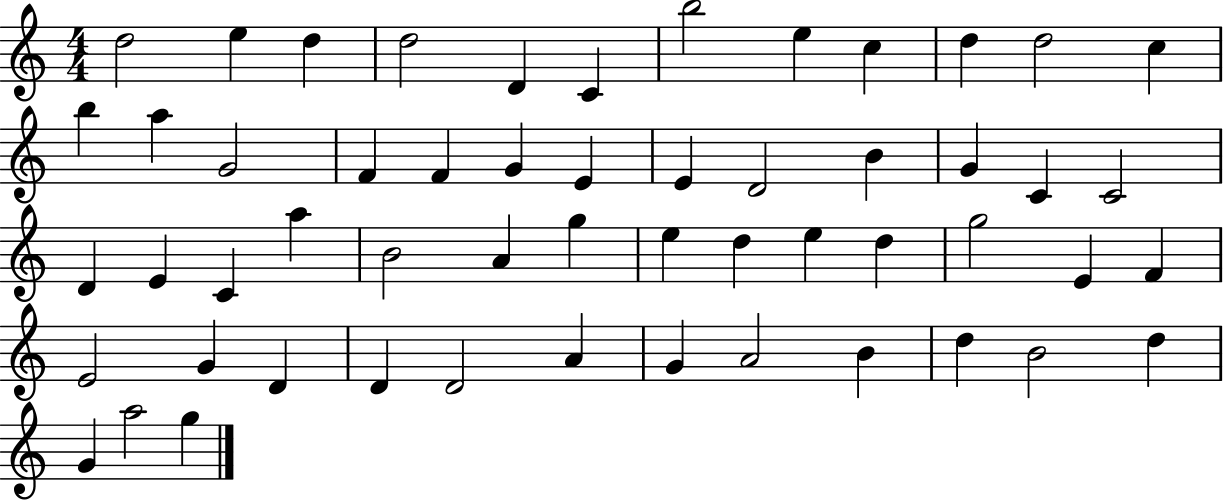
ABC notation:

X:1
T:
M:4/4
L:1/8
K:C
d4 e2 d2 | d4 D2 C2 | b4 e2 c2 | d2 d4 c2 |
b2 a2 G4 | F2 F2 G2 E2 | E2 D4 B2 | G2 C2 C4 |
D2 E2 C2 a2 | B4 A2 g2 | e2 d2 e2 d2 | g4 E2 F2 |
E4 G2 D2 | D2 D4 A2 | G2 A4 B2 | d2 B4 d2 |
G2 a4 g2 |]